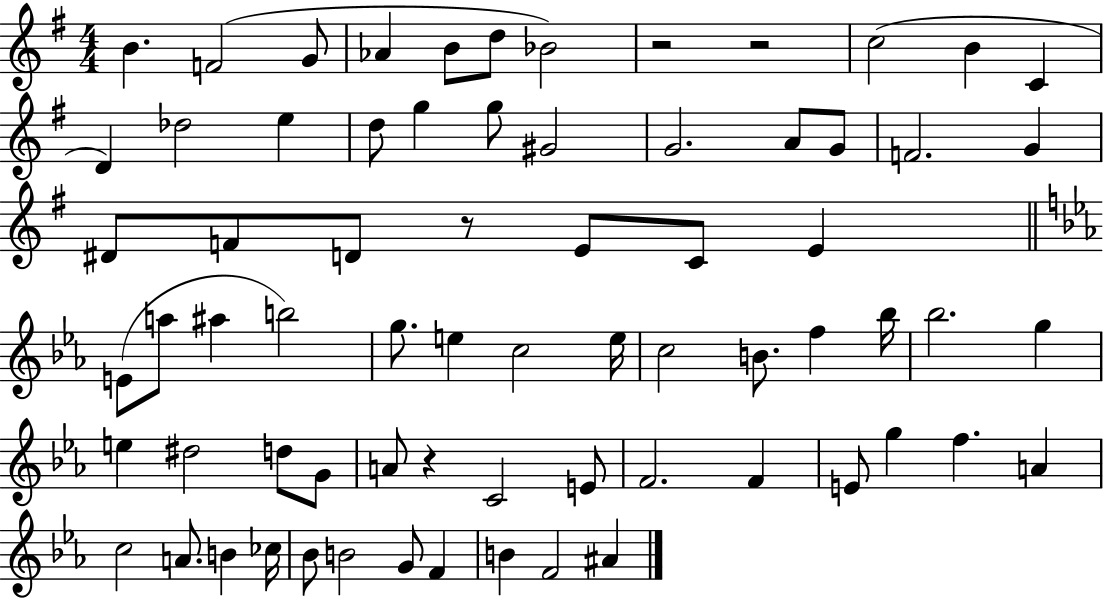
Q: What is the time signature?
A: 4/4